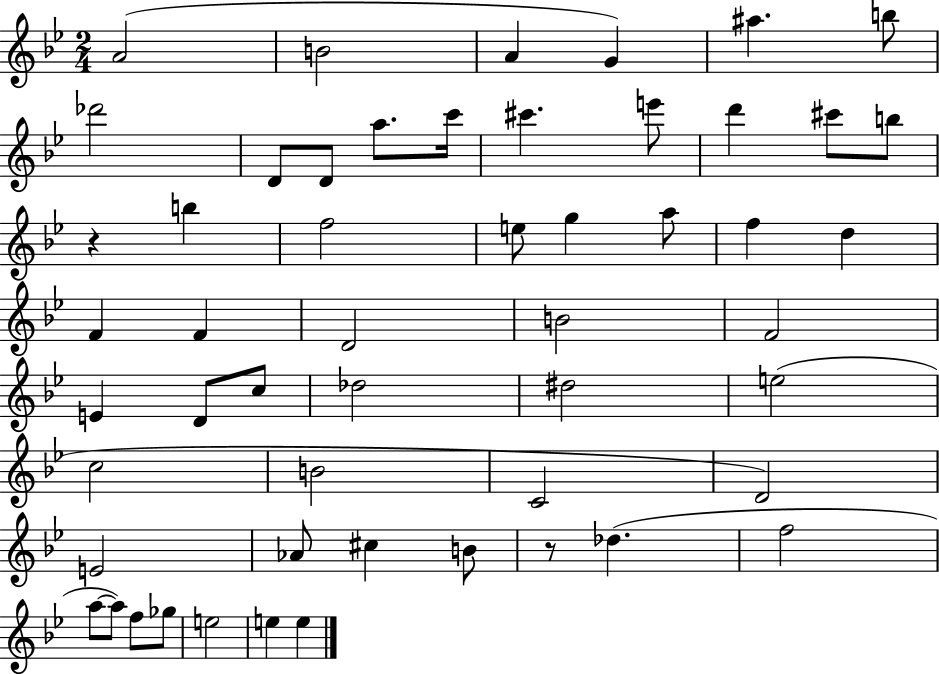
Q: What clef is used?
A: treble